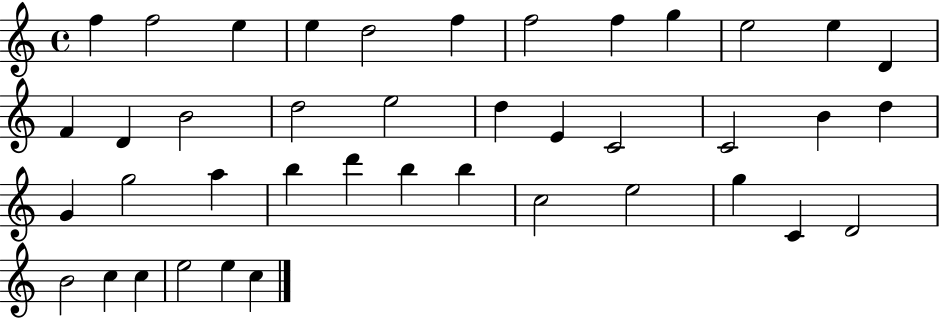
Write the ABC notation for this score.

X:1
T:
M:C
L:1/8
K:C
f2 f4 e2 | e2 d4 f2 | f4 f2 g2 | e4 e2 D2 |
F2 D2 B4 | d4 e4 | d2 E2 C4 | C4 B2 d2 |
G2 g4 a2 | b2 d'2 b2 b2 | c4 e4 | g2 C2 D4 |
B4 c2 c2 | e4 e2 c2 |]